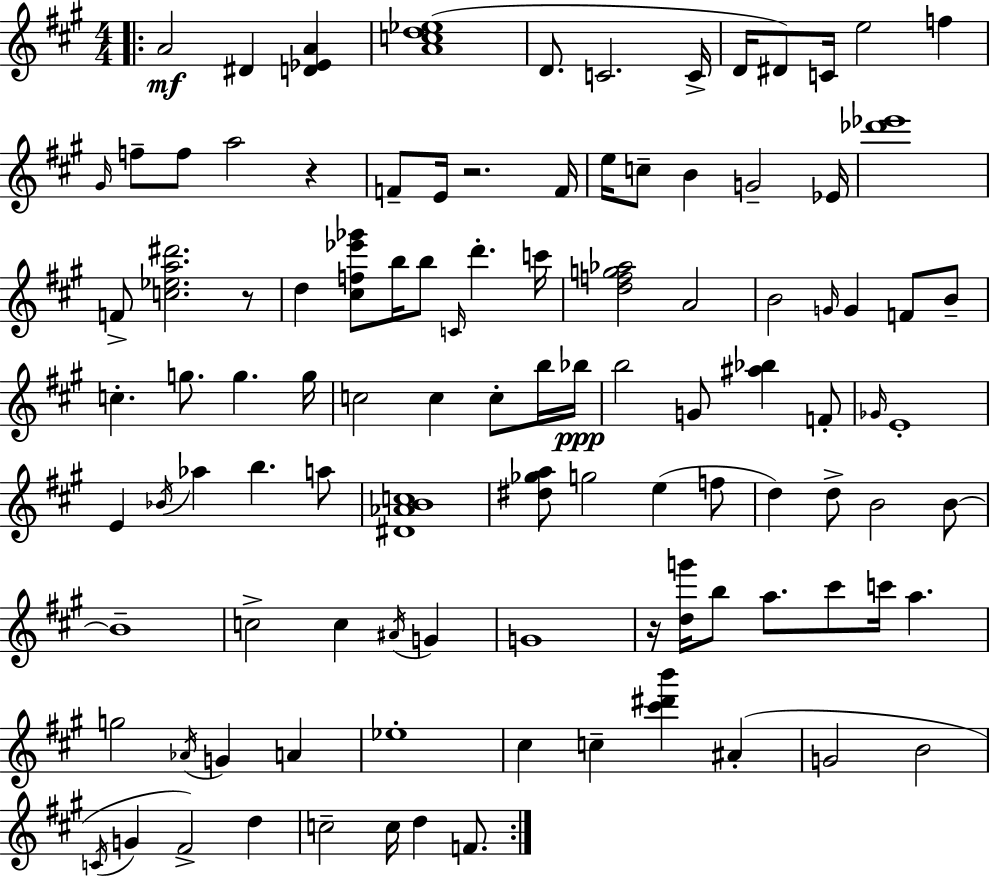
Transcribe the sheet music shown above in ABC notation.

X:1
T:
M:4/4
L:1/8
K:A
|: !mf!A4 ^D2 [=D_EA]2 | ([A=cd_e]8 | D3/2 =C6 !accent!=C/2 | D/2 ^D) =C/2 e4 =f2 |
{G/2} !tenuto!=f =f a4 z2 | !tenuto!=F E/2 z6 =F/2 | e/2 !tenuto!=c B2 !tenuto!=G4 _E/2 | [_d'_e']8 |
!accent!=F [=c_ea^d']6 z | d2 [c=f_e'_g'] b/2 b {=C/2} .d'3 =c'/2 | [d=f=g_a]4 =A4 | B4 {=G/2} =G2 =F !tenuto!B |
.=c3 =g3/2 =g3 =g/2 | =c4 =c2 .=c b/2 !ppp!_b/2 | b4 =G [^a_b]2 .=F | {_G/2} .E8 |
E2 {/_B/2} _a2 =b3 =a | [^D_AB=c]8 | [^d_ga] =g4 (e2 =f | d2) !accent!d B4 B- |
!tenuto!B8 | !accent!=c4 =c2 {/^A/2} =G2 | =G8 | z/2 [d=g']/2 b a3/2 c' =c'/2 a3 |
=g4 {/_A/2} =G2 =A2 | ._e8 | c2 !tenuto!=c2 [^c'^d'b']2 (.^A2 | =G4 B4 |
{/=C/2} =G2 !accent!F4) d2 | !tenuto!=c4 =c/2 d2 =F3/2 :|